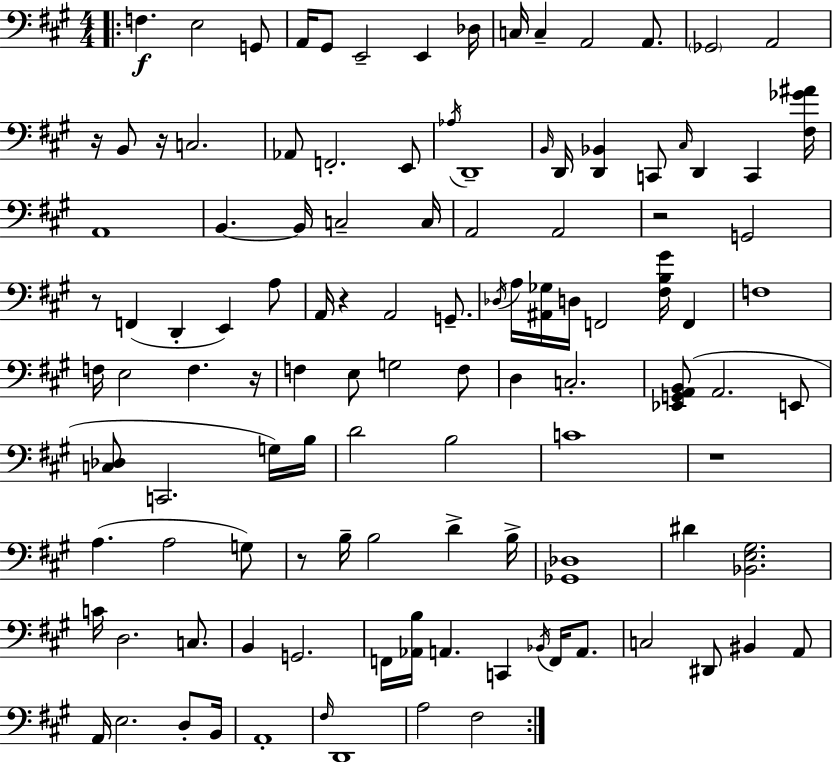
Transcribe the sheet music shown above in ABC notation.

X:1
T:
M:4/4
L:1/8
K:A clef=bass
|: !f!=F,3 E,4 =G,, | A,,/2 G,, !tenuto!E,,4 E,,2 _D,/2 | =C,/2 !tenuto!=C,2 A,,4 A,,3/2 | _G,,4 A,,4 |
z/2 B,, z/2 =C,6 | _A,, .=F,,6 E,, | {/_A,/2} !tenuto!D,,8 | {B,,/2} D,,/2 [D,,_B,,]2 =C,, {^C,/2} D,,2 =C,,2 [F,_G^A]/2 |
A,,8 | B,,3- B,,/2 !tenuto!=C,4 =C,/2 | A,,4 A,,4 | z4 =G,,4 |
z (=F,,2 .D,,2 E,,2) A, | A,,/2 z2 A,,4 !tenuto!=G,,3/2 | {/_D,/2} A,/2 [^A,,_G,]/2 =D,/2 =F,,4 [^F,B,^G]/2 =F,,2 | =F,8 |
=F,/2 E,4 =F,3 z/2 | =F,2 E, =G,4 =F, | D,2 .=C,6 | ([_E,,=G,,A,,B,,] A,,6 =E,, |
[=C,_D,] =C,,6 =G,/2) B,/2 | D4 B,4 | =C8 | z8 |
(A,3 A,4 =G,) | z !tenuto!B,/2 B,4 !accent!D2 !accent!B,/2 | [_G,,_D,]8 | ^D2 [_B,,E,G,]6 |
=C/2 D,6 =C,3/2 | B,,2 =G,,6 | =F,,/2 [_A,,B,]/2 =A,,3 =C,,2 {/_B,,/2} =F,,/2 =A,,3/2 | =C,4 ^D,, ^B,,2 A,, |
A,,/2 E,6 .D, B,,/2 | .A,,8 | {F,/2} D,,8 | A,4 F,4 :|